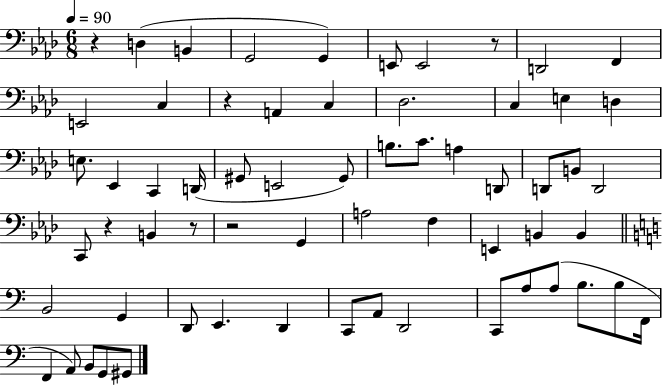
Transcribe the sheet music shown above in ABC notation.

X:1
T:
M:6/8
L:1/8
Q:1/4=90
K:Ab clef=bass
z2 (=D,2 =B,,2 | G,,4 G,,2) | =E,, =E,,4 z | =D,,4 F,,2 |
=E,,4 C,2 | z2 =A,,2 C,2 | D,6 | C,2 =E,2 =D,2 |
=E,3/2 _E,,2 C,,2 (=D,,/2 | ^G,, =E,,4 ^G,,) | =B,3/2 C3/2 =A,2 =D,, | =D,, =B,, =D,,4 |
C,, z2 =B,,2 z | z4 G,,2 | =A,4 F,2 | =E,,2 =B,,2 =B,,2 ||
K:C clef=bass
B,,4 G,,2 | D,, E,,3 D,,2 | C,, A,, D,,4 | C,, A, (A, B,3/2 B, F,,/2 |
F,,2 A,,) B,, G,, ^G,, |]